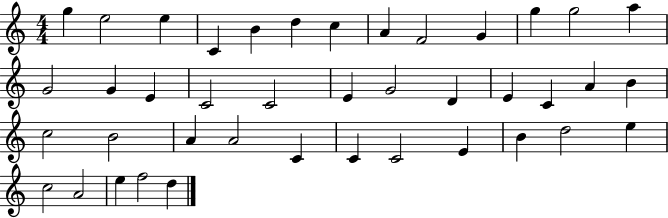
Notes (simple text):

G5/q E5/h E5/q C4/q B4/q D5/q C5/q A4/q F4/h G4/q G5/q G5/h A5/q G4/h G4/q E4/q C4/h C4/h E4/q G4/h D4/q E4/q C4/q A4/q B4/q C5/h B4/h A4/q A4/h C4/q C4/q C4/h E4/q B4/q D5/h E5/q C5/h A4/h E5/q F5/h D5/q